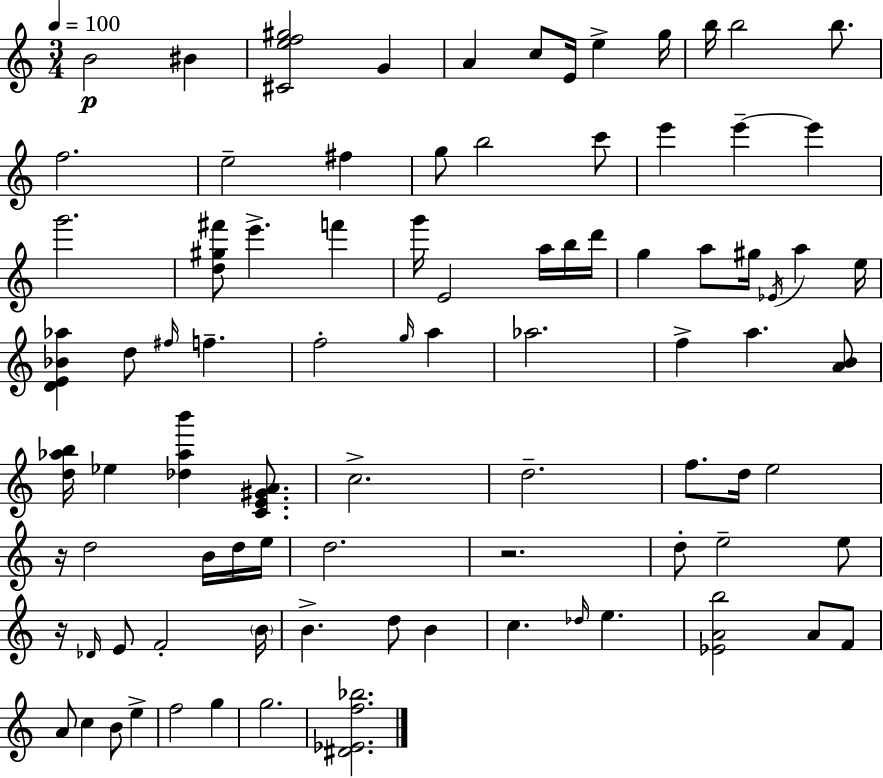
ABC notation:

X:1
T:
M:3/4
L:1/8
Q:1/4=100
K:C
!p!B4 ^B2 | [^Cef^g]4 =G2 | A2 c E/2 !accent!e2 g/2 | b/2 b4 b3/2 |
f6 | !tenuto!e4 ^f2 | g b4 c' | e'2 !tenuto!e'2- e'2 |
g'6 | [d^g^f'] !accent!e'3 =f'2 | g'/2 E4 a/2 b/2 d'/2 | g2 a ^g/2 {/_E/2} a2 =e/2 |
[DE_B_a]2 d {^f/2} !tenuto!=f3 | .f4 {g/2} a2 | _a6 | !accent!f2 a3 [AB] |
[d_ab]/2 _e2 [_d_ab']2 [C=E^G=A]3/2 | !accent!c6 | !tenuto!d6 | f3/2 d/2 e4 |
z/2 d4 B/2 d/2 e/2 | d6 | z6 | .d !tenuto!e4 e |
z/2 {_D/2} E .F4 B/2 | !accent!B3 d B2 | c3 {_d/2} e3 | [_EAb]4 A F |
A c2 B !accent!e2 | f4 g2 | g6 | [^D_Ef_b]6 |]